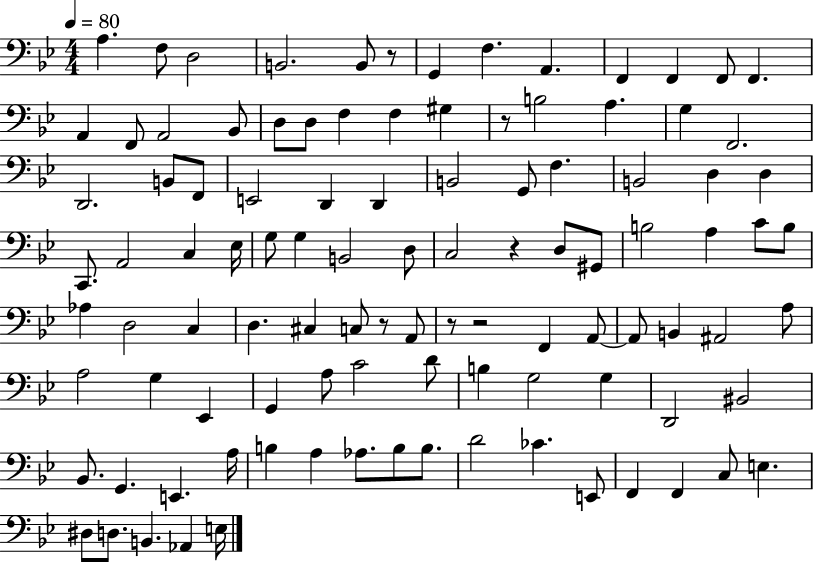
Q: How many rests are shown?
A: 6